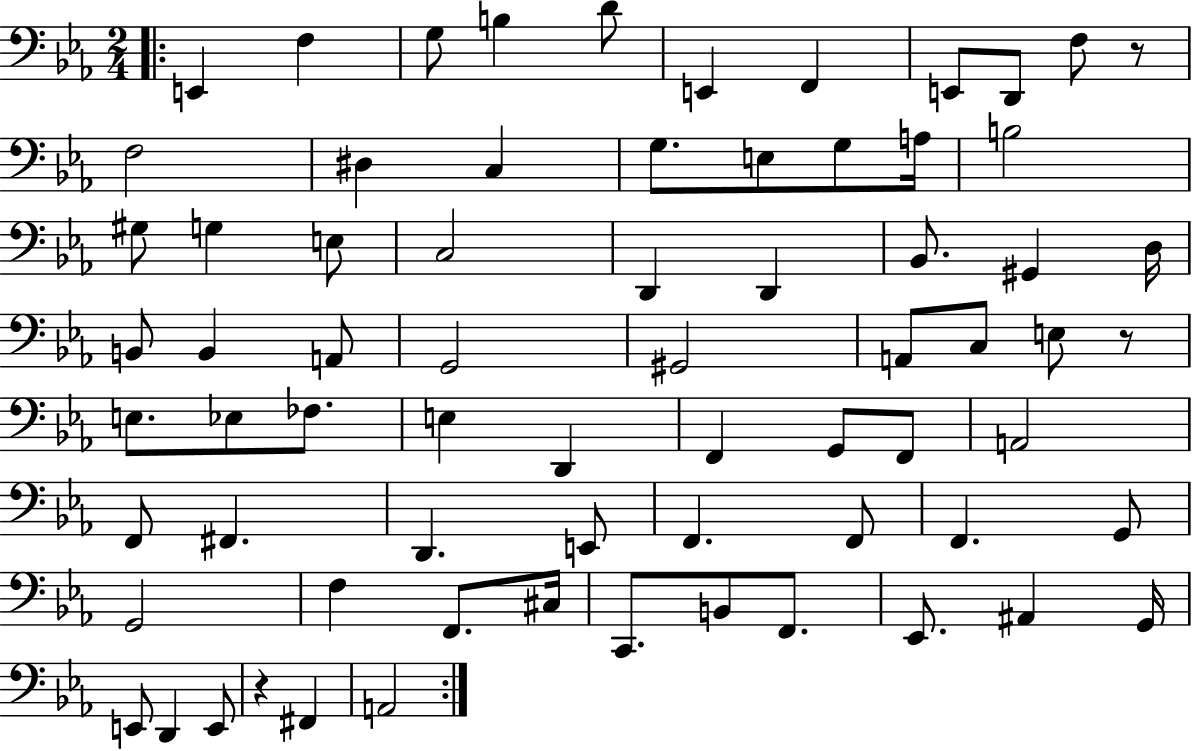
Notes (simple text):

E2/q F3/q G3/e B3/q D4/e E2/q F2/q E2/e D2/e F3/e R/e F3/h D#3/q C3/q G3/e. E3/e G3/e A3/s B3/h G#3/e G3/q E3/e C3/h D2/q D2/q Bb2/e. G#2/q D3/s B2/e B2/q A2/e G2/h G#2/h A2/e C3/e E3/e R/e E3/e. Eb3/e Fb3/e. E3/q D2/q F2/q G2/e F2/e A2/h F2/e F#2/q. D2/q. E2/e F2/q. F2/e F2/q. G2/e G2/h F3/q F2/e. C#3/s C2/e. B2/e F2/e. Eb2/e. A#2/q G2/s E2/e D2/q E2/e R/q F#2/q A2/h